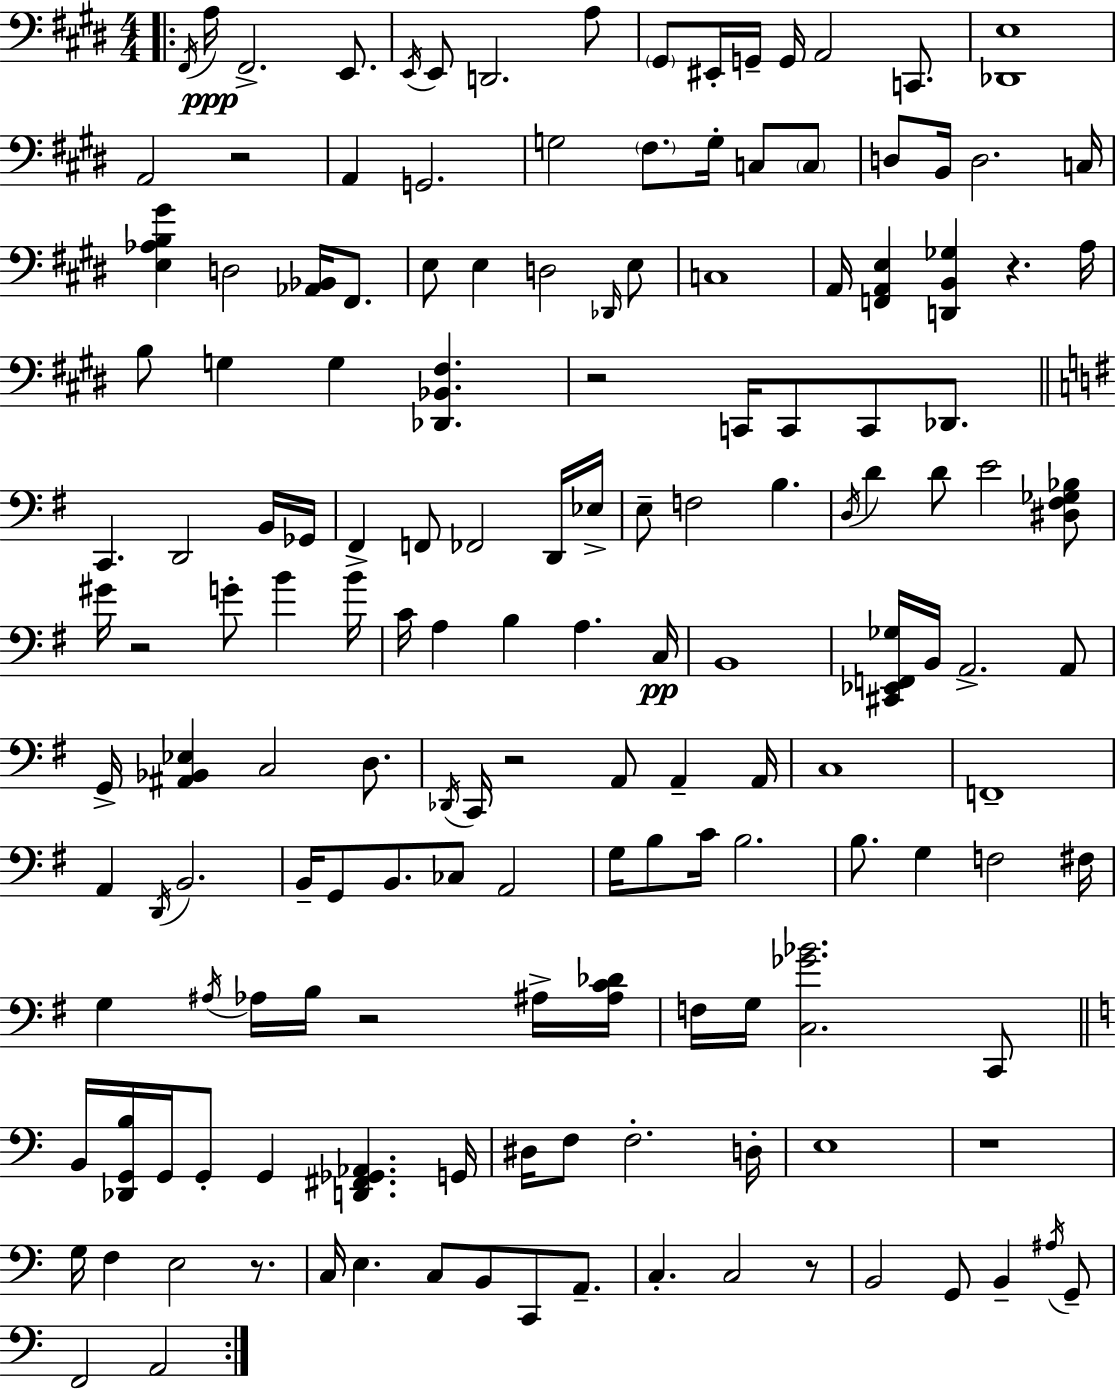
{
  \clef bass
  \numericTimeSignature
  \time 4/4
  \key e \major
  \repeat volta 2 { \bar ".|:" \acciaccatura { fis,16 }\ppp a16 fis,2.-> e,8. | \acciaccatura { e,16 } e,8 d,2. a8 | \parenthesize gis,8 eis,16-. g,16-- g,16 a,2 c,8. | <des, e>1 | \break a,2 r2 | a,4 g,2. | g2 \parenthesize fis8. g16-. c8 \parenthesize c8 | d8 b,16 d2. c16 | \break <e aes b gis'>4 d2 <aes, bes,>16 fis,8. | e8 e4 d2 \grace { des,16 } e8 | c1 | a,16 <f, a, e>4 <d, b, ges>4 r4. a16 | \break b8 g4 g4 <des, bes, fis>4. | r2 c,16 c,8 c,8 des,8. | \bar "||" \break \key g \major c,4. d,2 b,16 ges,16 | fis,4-> f,8 fes,2 d,16 ees16-> | e8-- f2 b4. | \acciaccatura { d16 } d'4 d'8 e'2 <dis fis ges bes>8 | \break gis'16 r2 g'8-. b'4 b'16 | c'16 a4 b4 a4. c16\pp | b,1 | <cis, ees, f, ges>16 b,16 a,2.-> a,8 | \break g,16-> <ais, bes, ees>4 c2 d8. | \acciaccatura { des,16 } c,16 r2 a,8 a,4-- a,16 | c1 | f,1-- | \break a,4 \acciaccatura { d,16 } b,2. | b,16-- g,8 b,8. ces8 a,2 | g16 b8 c'16 b2. | b8. g4 f2 fis16 | \break g4 \acciaccatura { ais16 } aes16 b16 r2 ais16-> <ais c' des'>16 | f16 g16 <c ges' bes'>2. c,8 | \bar "||" \break \key c \major b,16 <des, g, b>16 g,16 g,8-. g,4 <d, fis, ges, aes,>4. g,16 | dis16 f8 f2.-. d16-. | e1 | r1 | \break g16 f4 e2 r8. | c16 e4. c8 b,8 c,8 a,8.-- | c4.-. c2 r8 | b,2 g,8 b,4-- \acciaccatura { ais16 } g,8-- | \break f,2 a,2 | }
}